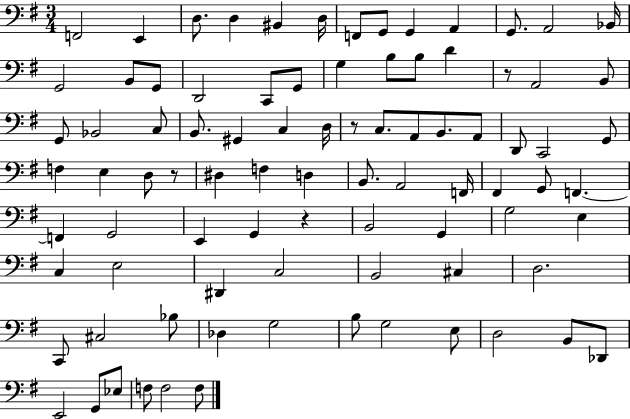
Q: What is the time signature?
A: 3/4